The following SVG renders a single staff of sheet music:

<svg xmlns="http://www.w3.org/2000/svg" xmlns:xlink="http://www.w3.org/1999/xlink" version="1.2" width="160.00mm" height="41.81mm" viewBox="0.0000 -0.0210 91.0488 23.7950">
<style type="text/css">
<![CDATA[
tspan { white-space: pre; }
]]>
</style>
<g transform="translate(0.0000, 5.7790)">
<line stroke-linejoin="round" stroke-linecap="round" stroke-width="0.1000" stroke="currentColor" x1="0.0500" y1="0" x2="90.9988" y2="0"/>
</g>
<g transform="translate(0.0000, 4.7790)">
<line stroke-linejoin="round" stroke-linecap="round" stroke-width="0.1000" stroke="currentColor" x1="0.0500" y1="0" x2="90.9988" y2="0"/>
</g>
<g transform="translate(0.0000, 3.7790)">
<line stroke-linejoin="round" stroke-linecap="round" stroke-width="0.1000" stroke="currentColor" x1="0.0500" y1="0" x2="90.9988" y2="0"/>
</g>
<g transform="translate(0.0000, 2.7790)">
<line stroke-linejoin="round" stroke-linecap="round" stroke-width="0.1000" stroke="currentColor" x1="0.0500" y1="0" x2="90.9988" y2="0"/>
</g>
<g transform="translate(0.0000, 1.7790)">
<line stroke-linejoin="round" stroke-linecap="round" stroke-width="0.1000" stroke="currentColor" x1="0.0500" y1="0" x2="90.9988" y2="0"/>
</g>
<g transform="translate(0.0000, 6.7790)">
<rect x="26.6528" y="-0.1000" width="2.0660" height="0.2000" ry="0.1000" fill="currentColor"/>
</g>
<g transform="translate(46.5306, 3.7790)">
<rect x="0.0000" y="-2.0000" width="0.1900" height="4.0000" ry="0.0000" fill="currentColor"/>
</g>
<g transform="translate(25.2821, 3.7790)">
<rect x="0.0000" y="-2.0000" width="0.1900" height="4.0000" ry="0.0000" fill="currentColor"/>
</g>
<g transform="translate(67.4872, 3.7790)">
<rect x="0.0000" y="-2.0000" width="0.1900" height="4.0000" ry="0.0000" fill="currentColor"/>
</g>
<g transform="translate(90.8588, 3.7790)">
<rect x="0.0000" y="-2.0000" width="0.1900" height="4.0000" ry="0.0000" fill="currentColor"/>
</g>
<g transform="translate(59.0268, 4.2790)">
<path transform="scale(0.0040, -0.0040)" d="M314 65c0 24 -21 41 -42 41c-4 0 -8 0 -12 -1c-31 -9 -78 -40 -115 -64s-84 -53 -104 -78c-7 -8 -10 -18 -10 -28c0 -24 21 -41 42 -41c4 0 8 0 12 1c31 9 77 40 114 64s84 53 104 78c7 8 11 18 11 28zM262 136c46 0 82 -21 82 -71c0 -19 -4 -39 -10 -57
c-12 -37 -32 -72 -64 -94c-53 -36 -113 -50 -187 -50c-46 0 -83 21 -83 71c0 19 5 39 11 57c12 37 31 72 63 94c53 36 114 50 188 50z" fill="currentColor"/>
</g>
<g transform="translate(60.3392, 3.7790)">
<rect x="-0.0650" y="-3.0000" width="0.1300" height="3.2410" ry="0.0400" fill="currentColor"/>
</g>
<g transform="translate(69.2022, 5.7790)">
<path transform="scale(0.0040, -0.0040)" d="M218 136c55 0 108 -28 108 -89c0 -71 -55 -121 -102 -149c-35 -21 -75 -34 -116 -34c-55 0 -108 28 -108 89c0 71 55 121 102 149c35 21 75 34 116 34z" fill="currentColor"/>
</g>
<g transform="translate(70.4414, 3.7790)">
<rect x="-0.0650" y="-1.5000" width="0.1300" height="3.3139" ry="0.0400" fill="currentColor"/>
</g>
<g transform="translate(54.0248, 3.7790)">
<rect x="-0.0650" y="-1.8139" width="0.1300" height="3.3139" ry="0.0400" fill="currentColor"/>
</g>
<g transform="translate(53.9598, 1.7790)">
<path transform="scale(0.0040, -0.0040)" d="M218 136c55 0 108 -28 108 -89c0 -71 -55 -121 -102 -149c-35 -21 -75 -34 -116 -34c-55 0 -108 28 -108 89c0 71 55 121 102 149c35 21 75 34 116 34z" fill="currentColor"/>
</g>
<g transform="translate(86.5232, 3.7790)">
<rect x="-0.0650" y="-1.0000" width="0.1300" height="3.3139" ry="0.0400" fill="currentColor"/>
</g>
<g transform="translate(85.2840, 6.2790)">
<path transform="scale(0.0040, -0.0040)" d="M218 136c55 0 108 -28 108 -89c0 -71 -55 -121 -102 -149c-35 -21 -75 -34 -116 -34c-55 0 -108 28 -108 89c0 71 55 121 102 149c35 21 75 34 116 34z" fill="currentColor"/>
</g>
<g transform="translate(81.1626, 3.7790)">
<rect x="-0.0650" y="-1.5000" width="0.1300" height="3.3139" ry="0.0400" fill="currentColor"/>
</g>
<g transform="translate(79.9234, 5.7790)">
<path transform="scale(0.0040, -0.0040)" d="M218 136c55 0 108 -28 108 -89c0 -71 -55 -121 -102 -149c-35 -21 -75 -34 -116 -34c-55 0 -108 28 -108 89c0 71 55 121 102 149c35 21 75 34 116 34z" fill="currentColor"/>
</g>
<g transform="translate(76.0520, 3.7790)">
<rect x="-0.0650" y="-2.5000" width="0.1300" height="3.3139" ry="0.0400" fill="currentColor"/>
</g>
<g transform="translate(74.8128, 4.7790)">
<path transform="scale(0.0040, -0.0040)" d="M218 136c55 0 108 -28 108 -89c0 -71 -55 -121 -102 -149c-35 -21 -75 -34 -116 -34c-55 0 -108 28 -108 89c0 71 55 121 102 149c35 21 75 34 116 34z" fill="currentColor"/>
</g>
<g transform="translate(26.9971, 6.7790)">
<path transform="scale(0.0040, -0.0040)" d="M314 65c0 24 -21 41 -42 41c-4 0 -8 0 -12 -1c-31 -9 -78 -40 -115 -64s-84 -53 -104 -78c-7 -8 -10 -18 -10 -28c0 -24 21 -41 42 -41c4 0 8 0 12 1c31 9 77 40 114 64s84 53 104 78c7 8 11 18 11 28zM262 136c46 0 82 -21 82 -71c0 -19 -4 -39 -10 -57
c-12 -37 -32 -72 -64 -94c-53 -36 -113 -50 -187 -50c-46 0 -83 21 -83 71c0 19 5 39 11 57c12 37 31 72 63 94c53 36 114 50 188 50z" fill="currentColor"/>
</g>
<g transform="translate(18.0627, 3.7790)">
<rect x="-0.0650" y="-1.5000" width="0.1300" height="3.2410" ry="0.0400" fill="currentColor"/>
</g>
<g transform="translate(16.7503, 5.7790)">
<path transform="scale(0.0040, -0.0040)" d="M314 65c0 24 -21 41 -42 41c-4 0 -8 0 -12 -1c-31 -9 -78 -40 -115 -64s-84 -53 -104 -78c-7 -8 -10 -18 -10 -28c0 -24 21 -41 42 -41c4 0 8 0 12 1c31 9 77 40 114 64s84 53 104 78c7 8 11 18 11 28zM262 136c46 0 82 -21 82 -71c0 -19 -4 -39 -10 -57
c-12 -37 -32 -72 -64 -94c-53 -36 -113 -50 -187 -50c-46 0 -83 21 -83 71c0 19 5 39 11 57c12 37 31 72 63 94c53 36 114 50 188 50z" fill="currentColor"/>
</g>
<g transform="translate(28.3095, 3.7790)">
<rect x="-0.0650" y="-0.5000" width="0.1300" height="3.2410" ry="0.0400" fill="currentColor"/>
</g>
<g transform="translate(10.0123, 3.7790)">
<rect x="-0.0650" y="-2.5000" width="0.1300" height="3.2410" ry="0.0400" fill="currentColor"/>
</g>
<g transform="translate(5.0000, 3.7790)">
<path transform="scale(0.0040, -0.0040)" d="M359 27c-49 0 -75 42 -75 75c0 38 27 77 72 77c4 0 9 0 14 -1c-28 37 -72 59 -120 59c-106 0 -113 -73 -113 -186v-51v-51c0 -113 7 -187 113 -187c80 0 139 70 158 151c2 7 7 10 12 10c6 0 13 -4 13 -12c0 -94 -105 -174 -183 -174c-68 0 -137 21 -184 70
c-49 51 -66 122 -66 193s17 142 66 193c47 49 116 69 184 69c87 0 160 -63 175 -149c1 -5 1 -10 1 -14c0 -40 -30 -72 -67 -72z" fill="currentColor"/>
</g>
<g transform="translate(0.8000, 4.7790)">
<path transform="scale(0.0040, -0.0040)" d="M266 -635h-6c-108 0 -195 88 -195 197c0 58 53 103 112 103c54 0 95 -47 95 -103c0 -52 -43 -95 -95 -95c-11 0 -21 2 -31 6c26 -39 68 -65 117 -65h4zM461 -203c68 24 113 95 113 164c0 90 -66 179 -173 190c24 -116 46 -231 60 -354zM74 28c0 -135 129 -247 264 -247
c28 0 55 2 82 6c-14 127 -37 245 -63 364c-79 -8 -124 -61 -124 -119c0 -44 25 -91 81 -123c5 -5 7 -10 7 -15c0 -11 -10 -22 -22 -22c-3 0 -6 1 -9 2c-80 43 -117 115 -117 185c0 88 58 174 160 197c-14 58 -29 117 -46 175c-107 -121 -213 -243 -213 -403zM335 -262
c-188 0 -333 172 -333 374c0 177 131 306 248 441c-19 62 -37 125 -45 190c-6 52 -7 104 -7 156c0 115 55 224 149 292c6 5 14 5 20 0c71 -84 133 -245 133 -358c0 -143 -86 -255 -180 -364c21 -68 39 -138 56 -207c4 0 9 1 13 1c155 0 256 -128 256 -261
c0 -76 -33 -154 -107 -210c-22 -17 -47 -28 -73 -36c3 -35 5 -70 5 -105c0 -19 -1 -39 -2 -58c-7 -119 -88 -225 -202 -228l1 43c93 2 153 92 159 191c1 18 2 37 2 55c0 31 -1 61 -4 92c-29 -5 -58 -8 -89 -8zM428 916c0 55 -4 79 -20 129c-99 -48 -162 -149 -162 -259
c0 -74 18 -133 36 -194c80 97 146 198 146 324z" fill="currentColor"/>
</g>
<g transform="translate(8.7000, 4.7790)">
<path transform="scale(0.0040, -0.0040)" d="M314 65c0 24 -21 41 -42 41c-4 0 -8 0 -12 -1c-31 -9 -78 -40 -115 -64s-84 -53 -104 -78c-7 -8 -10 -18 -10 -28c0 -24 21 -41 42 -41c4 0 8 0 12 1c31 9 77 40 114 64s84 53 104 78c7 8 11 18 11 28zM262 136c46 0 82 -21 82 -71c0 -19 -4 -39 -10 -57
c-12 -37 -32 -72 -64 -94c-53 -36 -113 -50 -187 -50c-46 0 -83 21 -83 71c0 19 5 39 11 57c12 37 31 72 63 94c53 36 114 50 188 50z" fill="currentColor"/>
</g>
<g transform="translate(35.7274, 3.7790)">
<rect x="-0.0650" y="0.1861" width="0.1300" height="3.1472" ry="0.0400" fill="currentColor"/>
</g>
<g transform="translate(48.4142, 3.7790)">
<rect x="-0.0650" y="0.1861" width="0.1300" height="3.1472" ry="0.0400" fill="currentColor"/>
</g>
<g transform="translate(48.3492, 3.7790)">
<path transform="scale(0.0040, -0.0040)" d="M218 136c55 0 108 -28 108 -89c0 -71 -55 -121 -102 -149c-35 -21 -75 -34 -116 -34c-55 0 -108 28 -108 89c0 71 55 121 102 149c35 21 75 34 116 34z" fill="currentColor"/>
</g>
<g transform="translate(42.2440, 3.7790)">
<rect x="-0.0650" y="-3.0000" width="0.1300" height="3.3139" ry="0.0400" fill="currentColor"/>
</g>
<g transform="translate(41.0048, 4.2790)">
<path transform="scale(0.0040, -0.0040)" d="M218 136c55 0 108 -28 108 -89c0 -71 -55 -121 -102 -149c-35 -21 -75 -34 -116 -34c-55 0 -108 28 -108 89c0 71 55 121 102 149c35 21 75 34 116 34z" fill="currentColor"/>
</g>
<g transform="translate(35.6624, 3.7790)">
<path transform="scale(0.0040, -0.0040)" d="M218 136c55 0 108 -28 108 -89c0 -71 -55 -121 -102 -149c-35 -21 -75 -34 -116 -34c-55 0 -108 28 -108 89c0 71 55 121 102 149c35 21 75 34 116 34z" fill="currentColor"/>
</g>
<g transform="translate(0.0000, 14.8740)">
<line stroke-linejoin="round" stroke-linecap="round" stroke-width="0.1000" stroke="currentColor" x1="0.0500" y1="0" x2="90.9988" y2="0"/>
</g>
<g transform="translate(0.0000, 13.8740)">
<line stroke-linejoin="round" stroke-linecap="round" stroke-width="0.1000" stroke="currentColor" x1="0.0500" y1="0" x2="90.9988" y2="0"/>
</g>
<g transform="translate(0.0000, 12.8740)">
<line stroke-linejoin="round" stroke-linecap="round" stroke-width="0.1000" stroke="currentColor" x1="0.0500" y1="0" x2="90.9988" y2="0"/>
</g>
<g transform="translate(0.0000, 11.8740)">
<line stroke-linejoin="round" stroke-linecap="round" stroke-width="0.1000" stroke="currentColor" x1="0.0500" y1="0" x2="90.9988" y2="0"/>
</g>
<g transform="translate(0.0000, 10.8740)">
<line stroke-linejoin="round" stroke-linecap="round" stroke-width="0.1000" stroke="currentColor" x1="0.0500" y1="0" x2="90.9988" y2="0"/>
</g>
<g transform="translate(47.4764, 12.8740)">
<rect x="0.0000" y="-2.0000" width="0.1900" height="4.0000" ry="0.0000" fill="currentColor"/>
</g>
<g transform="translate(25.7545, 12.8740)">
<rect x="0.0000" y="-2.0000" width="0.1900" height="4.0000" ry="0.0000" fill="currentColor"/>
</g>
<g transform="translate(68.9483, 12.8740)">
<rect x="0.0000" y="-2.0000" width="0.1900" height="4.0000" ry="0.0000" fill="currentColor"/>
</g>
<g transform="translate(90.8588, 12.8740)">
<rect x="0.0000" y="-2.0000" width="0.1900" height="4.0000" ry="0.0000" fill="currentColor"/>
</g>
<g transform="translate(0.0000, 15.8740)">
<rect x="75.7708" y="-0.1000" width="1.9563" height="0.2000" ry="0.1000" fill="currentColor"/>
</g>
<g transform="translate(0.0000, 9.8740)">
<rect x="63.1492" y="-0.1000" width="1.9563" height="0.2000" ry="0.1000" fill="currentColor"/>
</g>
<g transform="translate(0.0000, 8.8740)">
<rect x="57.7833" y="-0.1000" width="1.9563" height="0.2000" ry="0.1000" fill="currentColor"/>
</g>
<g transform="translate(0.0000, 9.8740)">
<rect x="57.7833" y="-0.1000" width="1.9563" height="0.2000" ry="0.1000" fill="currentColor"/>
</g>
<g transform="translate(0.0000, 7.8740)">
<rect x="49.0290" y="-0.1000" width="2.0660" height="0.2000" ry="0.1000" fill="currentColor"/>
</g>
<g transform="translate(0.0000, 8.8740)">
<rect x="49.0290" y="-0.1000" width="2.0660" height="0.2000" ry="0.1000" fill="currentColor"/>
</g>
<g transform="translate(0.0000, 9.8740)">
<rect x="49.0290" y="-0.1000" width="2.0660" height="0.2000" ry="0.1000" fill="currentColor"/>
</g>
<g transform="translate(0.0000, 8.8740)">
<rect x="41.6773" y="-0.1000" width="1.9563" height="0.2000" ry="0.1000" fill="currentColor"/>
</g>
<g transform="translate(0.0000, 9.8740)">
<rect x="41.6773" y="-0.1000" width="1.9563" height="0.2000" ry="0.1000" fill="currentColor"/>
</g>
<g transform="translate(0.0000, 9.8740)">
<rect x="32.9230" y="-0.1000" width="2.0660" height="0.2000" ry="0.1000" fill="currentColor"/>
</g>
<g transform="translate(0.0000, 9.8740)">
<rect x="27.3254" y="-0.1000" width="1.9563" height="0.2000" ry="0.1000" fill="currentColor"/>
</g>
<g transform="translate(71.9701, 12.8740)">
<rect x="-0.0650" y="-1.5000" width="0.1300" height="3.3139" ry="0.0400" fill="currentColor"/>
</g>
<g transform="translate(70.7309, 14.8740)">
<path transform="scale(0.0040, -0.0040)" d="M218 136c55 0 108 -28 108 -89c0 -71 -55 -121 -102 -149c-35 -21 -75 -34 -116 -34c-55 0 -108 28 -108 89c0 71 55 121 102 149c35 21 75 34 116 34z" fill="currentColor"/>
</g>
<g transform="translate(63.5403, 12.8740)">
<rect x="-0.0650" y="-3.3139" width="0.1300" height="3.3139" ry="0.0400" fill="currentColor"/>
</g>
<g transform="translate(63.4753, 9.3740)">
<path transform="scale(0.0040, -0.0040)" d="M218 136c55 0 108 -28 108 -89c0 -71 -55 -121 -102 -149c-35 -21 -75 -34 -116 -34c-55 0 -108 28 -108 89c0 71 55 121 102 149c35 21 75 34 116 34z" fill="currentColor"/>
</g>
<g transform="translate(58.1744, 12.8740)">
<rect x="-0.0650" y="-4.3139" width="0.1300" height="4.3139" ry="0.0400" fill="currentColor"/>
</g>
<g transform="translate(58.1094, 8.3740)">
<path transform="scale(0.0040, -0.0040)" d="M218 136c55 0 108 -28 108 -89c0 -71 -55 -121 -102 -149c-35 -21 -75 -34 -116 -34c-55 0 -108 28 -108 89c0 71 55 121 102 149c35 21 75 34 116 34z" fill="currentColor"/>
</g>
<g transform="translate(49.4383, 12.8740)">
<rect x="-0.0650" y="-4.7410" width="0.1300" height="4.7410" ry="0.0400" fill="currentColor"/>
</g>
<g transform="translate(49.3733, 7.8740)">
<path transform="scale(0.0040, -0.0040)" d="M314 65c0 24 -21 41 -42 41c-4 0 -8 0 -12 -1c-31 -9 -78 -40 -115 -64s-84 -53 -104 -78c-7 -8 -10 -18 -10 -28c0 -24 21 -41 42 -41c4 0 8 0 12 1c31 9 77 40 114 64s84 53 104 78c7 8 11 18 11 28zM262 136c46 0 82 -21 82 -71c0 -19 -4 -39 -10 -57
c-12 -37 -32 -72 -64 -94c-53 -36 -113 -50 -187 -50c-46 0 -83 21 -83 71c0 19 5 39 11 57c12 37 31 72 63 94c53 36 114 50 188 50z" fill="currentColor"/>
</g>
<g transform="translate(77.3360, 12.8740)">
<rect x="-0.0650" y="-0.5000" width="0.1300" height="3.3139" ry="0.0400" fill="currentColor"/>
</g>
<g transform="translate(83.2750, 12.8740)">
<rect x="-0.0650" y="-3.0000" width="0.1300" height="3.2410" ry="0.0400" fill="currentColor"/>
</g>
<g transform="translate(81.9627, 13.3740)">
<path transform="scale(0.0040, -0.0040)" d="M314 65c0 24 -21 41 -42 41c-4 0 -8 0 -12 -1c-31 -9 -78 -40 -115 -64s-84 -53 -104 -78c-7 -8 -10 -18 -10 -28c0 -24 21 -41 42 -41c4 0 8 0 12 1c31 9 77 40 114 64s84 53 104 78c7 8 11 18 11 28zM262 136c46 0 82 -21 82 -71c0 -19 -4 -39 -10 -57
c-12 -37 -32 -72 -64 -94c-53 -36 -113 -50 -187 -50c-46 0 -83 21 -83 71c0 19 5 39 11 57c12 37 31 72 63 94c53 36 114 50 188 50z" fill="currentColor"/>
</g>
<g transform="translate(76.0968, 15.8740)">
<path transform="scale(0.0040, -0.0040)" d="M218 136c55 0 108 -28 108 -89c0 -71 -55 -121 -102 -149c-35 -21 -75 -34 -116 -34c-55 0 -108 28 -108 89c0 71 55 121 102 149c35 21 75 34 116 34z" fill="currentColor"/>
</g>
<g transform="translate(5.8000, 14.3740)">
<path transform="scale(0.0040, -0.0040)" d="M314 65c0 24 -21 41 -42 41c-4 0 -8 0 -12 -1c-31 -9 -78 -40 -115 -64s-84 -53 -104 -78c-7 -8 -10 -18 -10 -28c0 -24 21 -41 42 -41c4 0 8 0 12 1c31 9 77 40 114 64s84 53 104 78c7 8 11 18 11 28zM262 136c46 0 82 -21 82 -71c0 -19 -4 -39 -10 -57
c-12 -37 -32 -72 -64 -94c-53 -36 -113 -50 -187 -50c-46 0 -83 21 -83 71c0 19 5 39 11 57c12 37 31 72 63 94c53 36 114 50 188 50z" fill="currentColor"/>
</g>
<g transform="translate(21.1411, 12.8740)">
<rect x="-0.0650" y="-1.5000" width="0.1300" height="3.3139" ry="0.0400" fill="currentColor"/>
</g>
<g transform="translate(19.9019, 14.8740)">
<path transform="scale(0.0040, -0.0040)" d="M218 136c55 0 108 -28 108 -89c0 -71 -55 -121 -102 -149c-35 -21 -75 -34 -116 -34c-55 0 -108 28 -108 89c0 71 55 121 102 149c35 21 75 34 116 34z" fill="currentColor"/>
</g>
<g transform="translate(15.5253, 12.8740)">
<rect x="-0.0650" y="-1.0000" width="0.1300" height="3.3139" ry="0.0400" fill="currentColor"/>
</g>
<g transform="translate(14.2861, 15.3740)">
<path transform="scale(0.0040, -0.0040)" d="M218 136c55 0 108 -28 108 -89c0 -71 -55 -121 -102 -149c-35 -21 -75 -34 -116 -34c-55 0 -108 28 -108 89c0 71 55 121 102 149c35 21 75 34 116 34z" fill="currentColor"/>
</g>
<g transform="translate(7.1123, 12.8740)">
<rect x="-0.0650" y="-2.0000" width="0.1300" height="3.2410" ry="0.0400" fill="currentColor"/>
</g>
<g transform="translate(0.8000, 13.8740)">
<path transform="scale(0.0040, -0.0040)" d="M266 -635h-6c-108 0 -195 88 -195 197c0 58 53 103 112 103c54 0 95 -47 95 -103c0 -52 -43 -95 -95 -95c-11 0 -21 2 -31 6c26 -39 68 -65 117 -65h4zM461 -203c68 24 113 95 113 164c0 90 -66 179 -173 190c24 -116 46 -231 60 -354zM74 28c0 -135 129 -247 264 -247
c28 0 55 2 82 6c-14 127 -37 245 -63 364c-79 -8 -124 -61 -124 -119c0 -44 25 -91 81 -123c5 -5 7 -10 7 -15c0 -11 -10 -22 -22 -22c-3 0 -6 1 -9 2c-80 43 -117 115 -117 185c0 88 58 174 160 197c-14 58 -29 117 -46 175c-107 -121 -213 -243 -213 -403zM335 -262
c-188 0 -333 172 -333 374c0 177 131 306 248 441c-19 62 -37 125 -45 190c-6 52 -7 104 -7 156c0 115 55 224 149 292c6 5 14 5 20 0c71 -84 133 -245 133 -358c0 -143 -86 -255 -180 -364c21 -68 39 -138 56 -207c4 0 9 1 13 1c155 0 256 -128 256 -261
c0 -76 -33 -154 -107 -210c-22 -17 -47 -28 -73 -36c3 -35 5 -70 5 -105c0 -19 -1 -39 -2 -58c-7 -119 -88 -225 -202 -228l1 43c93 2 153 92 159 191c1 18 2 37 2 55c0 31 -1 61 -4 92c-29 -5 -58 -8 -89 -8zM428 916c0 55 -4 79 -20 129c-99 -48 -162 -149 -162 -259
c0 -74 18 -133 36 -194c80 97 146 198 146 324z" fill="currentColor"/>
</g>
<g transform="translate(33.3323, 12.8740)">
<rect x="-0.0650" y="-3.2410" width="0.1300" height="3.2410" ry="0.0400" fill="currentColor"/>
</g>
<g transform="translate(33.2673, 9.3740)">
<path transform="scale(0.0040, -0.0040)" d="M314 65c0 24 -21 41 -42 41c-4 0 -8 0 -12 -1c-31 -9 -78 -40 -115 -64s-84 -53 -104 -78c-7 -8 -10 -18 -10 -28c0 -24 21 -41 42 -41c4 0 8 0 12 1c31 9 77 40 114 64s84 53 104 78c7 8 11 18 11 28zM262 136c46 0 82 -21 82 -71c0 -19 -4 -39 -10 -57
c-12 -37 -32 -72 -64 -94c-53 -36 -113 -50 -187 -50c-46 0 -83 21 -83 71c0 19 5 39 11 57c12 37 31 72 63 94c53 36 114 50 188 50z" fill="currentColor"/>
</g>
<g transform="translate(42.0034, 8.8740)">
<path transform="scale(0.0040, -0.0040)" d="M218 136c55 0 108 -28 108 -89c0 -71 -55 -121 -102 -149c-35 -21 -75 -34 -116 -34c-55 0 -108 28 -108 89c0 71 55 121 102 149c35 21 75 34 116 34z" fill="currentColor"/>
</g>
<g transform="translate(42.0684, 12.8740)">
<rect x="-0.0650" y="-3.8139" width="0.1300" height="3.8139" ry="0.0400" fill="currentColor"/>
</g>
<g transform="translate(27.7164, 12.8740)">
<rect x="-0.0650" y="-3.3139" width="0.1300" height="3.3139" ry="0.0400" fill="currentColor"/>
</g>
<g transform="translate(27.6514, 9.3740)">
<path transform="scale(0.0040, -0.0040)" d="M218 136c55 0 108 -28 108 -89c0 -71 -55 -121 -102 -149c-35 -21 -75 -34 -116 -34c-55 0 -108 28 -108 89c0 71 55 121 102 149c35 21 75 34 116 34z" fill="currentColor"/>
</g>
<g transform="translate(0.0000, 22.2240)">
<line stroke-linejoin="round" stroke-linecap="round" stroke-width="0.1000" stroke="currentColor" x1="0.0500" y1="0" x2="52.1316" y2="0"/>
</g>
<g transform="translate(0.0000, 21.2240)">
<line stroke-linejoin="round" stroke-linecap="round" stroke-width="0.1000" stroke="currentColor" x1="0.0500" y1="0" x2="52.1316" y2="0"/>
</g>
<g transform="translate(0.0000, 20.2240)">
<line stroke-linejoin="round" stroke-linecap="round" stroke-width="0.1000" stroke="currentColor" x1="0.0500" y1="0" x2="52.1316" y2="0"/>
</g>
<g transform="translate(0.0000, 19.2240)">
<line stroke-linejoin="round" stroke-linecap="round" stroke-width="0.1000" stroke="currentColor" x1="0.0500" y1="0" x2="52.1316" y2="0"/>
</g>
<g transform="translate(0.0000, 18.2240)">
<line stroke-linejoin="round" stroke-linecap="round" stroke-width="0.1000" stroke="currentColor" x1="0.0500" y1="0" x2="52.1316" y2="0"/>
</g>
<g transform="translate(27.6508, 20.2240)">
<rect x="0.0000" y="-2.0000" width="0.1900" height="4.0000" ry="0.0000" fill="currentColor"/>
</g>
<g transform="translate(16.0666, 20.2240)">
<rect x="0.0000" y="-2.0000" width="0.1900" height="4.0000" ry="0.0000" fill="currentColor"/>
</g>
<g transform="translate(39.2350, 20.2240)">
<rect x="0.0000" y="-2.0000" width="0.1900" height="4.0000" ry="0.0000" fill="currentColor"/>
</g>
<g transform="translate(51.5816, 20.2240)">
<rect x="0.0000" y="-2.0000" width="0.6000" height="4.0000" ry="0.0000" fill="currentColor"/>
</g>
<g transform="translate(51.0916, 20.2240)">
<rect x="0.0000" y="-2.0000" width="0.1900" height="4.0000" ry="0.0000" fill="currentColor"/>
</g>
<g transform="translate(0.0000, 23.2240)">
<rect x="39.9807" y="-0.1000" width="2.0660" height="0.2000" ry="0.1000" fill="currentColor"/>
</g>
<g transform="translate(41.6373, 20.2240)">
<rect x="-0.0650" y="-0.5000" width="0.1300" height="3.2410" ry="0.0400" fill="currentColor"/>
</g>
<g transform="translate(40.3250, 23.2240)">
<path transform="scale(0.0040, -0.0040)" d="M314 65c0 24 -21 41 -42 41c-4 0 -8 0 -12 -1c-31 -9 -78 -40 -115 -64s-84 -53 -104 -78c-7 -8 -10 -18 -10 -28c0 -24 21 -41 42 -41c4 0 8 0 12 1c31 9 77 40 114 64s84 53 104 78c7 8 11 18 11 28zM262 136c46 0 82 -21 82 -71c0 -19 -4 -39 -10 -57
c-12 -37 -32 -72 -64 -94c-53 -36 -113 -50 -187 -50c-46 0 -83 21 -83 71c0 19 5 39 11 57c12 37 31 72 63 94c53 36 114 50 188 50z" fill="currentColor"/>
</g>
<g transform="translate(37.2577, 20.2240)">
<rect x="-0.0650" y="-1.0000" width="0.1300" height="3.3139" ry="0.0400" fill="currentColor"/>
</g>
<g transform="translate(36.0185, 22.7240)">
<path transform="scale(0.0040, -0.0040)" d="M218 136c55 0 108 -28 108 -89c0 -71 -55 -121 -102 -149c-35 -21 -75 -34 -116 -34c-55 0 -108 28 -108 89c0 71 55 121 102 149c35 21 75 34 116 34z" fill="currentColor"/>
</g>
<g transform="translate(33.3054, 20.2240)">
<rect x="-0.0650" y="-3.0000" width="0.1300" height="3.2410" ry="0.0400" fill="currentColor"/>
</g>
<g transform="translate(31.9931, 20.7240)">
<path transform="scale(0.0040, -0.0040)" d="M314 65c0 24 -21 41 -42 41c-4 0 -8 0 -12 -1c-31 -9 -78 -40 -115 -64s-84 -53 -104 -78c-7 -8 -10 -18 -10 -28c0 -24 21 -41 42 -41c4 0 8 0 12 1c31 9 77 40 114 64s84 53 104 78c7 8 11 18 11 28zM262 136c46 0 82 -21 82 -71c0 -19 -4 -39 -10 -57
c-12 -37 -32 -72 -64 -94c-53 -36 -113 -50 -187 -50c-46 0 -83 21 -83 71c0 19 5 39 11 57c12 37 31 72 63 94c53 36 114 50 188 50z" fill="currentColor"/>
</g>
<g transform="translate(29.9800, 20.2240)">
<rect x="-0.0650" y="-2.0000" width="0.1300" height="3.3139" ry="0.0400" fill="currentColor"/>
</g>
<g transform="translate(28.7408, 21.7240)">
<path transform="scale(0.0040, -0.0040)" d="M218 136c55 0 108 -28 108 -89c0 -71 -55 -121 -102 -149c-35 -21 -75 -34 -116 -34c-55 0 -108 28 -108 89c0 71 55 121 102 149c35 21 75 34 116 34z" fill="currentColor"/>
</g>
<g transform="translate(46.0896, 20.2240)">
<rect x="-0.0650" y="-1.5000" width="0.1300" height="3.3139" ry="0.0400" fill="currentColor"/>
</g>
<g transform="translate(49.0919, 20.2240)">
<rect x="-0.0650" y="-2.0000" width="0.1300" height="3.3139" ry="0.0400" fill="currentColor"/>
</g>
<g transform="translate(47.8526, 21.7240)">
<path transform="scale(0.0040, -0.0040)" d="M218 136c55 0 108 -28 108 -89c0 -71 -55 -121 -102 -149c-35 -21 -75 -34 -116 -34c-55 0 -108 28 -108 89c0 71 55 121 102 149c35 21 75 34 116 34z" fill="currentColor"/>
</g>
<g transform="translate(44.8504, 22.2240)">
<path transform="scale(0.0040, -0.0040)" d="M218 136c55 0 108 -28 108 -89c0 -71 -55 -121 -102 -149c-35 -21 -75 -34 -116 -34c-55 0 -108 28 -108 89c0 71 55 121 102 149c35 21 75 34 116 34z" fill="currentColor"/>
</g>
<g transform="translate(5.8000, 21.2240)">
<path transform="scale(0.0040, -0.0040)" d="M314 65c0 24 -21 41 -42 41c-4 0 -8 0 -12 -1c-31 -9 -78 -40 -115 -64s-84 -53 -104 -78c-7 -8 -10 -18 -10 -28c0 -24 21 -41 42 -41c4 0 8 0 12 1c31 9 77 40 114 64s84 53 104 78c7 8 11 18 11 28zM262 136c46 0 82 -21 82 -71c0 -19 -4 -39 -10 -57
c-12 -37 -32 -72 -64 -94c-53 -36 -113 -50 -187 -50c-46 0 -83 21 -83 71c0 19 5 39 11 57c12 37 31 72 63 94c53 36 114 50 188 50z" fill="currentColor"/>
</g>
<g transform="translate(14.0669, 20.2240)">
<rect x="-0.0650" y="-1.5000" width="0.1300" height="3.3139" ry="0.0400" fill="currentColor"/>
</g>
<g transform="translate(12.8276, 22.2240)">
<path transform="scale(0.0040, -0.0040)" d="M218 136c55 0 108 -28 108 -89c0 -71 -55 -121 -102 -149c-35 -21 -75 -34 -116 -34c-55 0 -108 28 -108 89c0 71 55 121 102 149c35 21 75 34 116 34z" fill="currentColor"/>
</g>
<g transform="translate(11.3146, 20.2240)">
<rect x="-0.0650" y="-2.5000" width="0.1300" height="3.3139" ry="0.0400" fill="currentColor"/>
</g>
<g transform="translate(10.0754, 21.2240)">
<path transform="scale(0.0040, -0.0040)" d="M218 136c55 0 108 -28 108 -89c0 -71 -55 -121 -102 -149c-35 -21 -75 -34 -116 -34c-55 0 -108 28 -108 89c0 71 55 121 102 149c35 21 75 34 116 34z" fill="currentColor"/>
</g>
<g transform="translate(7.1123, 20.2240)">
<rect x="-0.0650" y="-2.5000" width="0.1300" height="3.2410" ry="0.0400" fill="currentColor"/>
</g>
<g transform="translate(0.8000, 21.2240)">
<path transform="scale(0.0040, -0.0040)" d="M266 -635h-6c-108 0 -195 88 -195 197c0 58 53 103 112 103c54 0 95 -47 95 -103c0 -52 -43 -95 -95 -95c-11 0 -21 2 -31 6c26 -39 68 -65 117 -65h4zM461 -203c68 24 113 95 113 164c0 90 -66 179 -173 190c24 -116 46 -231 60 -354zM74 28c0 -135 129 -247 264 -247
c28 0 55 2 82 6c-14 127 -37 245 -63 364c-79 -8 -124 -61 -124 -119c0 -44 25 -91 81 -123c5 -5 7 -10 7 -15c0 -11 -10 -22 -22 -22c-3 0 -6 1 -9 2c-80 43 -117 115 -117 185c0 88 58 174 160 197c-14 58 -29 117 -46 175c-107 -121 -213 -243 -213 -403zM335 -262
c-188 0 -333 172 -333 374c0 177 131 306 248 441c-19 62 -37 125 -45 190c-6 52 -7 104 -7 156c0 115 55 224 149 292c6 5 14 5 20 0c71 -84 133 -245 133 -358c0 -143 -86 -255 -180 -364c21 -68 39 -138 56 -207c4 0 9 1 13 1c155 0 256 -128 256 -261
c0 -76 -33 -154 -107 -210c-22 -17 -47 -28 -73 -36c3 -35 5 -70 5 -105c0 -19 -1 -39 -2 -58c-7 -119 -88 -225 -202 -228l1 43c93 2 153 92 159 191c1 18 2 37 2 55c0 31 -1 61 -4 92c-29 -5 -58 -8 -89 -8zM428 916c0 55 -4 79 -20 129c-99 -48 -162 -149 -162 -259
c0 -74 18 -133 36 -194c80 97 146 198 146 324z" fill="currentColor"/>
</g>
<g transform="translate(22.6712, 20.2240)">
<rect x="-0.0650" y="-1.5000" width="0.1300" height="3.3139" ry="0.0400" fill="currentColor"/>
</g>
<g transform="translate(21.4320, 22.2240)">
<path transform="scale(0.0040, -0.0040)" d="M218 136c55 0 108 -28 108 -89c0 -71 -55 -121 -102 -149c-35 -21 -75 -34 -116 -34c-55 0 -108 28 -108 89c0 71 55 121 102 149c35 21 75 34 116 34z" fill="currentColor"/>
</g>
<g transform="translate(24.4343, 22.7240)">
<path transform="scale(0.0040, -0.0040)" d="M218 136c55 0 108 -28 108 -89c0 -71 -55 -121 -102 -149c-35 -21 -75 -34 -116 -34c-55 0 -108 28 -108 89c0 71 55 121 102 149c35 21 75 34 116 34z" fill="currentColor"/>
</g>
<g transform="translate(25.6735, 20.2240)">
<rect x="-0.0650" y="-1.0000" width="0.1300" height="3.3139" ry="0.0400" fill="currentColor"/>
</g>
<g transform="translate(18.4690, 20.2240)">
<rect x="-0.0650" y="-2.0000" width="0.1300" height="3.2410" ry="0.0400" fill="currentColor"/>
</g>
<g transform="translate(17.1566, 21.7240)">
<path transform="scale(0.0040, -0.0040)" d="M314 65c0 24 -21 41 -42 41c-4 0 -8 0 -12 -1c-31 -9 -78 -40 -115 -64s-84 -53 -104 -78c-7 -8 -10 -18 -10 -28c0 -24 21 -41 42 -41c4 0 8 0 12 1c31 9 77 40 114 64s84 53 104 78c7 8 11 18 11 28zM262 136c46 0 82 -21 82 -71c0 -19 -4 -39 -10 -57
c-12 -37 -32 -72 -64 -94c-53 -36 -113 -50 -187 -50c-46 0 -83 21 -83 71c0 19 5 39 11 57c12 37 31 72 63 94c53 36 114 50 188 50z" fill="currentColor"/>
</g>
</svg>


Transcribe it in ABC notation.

X:1
T:
M:C
L:1/8
K:C
G4 E4 | C4 B2 A2 | B2 f2 A4 | E2 G2 E2 D2 |
F4 D2 E2 | b2 b4 c'2 | e'4 d'2 b2 | E2 C2 A4 |
G4 G2 E2 | F4 E2 D2 | F2 A4 D2 | C4 E2 F2 |]